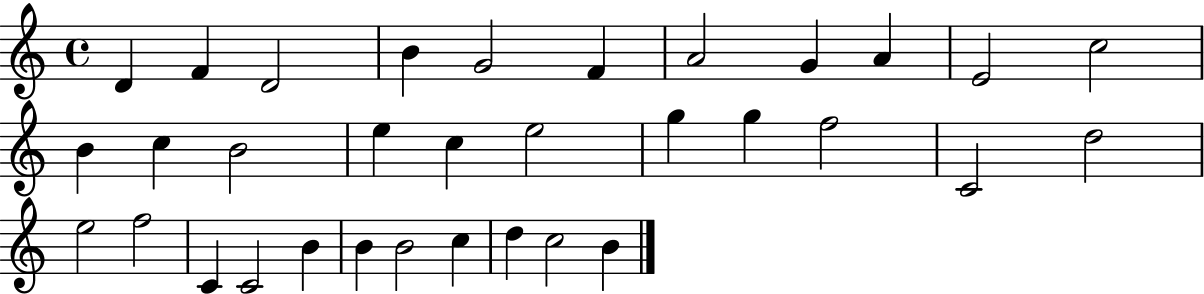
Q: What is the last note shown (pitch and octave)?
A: B4